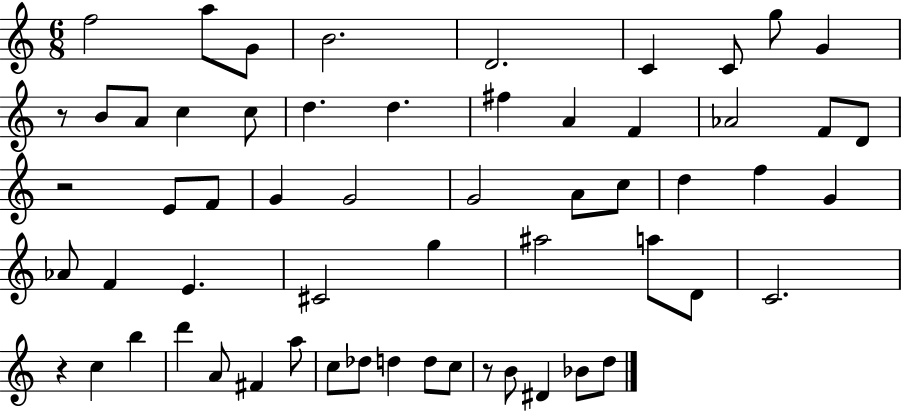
F5/h A5/e G4/e B4/h. D4/h. C4/q C4/e G5/e G4/q R/e B4/e A4/e C5/q C5/e D5/q. D5/q. F#5/q A4/q F4/q Ab4/h F4/e D4/e R/h E4/e F4/e G4/q G4/h G4/h A4/e C5/e D5/q F5/q G4/q Ab4/e F4/q E4/q. C#4/h G5/q A#5/h A5/e D4/e C4/h. R/q C5/q B5/q D6/q A4/e F#4/q A5/e C5/e Db5/e D5/q D5/e C5/e R/e B4/e D#4/q Bb4/e D5/e